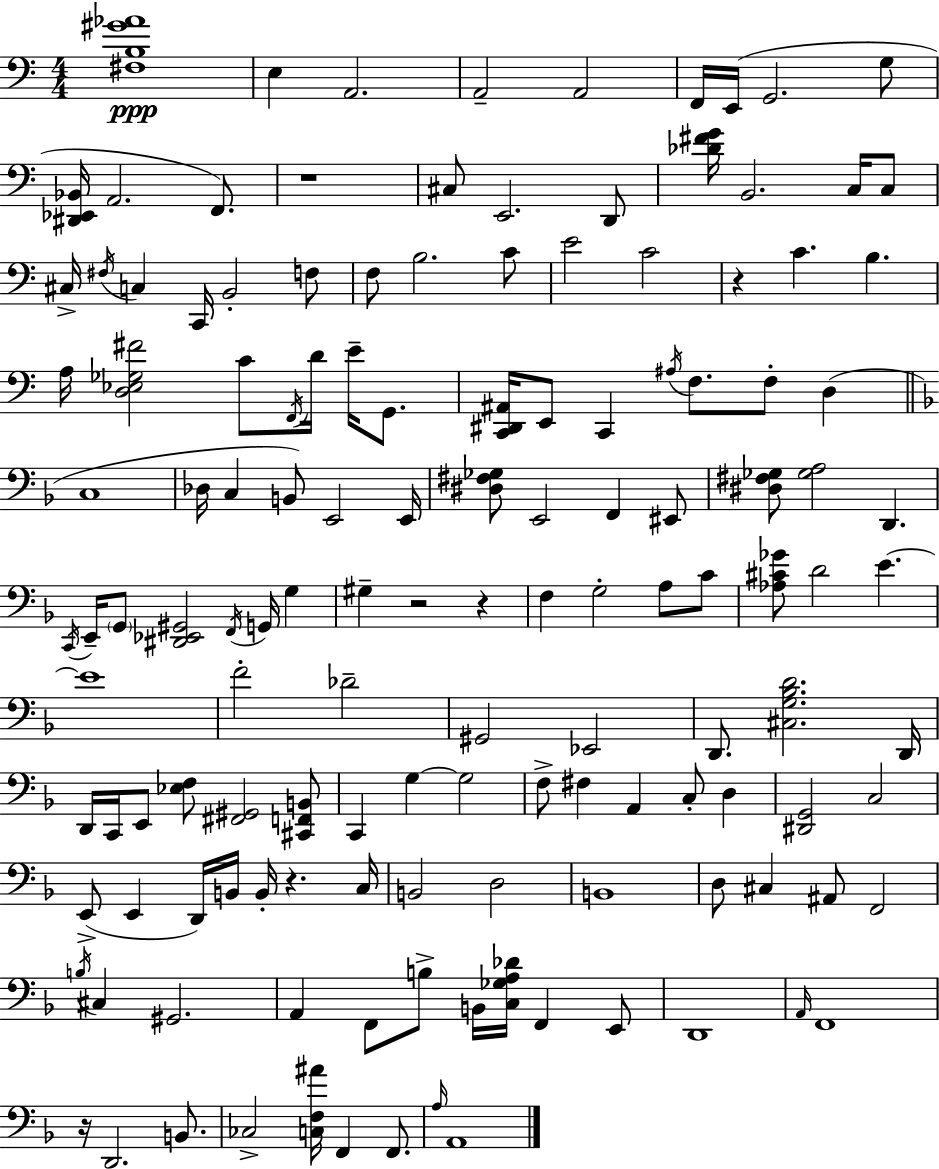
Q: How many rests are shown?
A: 6